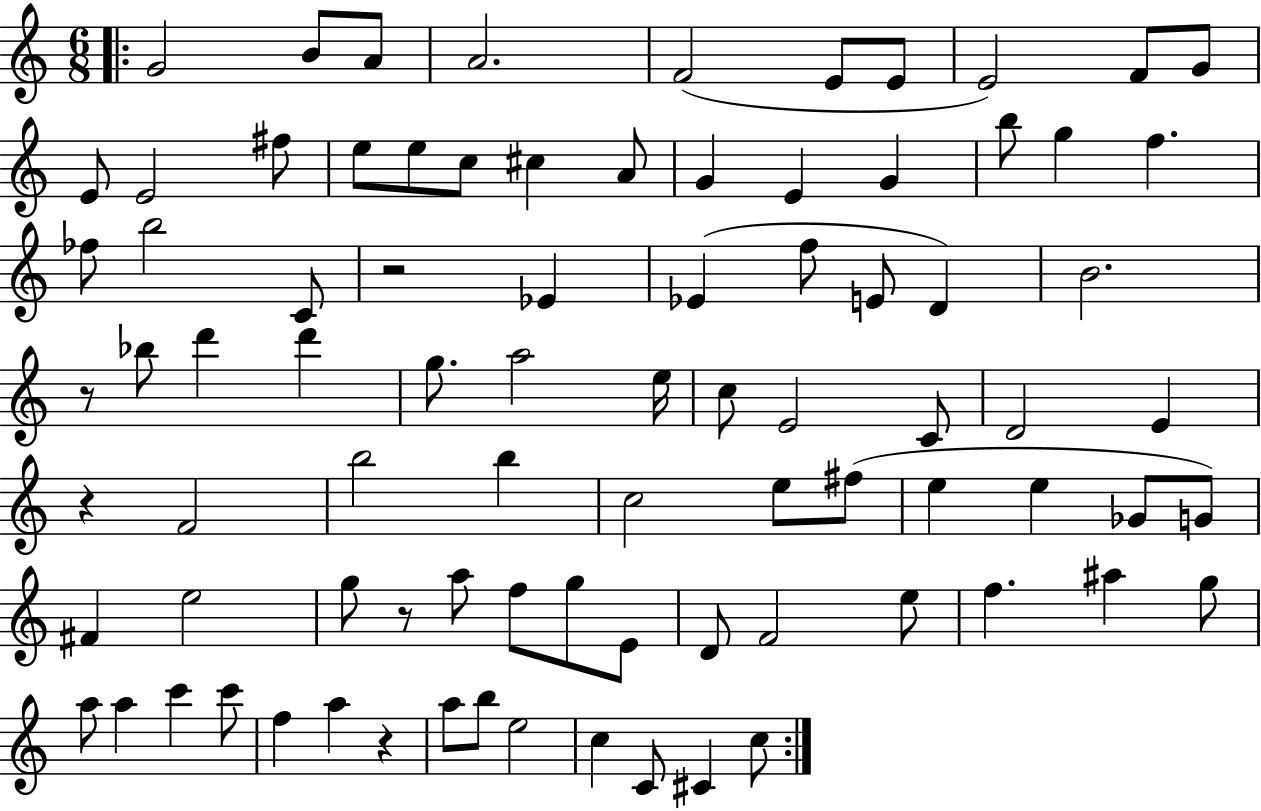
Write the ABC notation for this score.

X:1
T:
M:6/8
L:1/8
K:C
|: G4 B A | A6 | (F4 E E | E4) F G |
E E4 ^f | e e c ^c2 A | G2 E2 G2 | b g2 f3 |
_f b4 C | z4 _E2 | (_E2 f =E D2) | B6 |
z _b d'2 d'2 | g3/2 a4 e/2 | c E4 C | D4 E2 |
z2 F4 | b4 b2 | c4 e (^f | e2 e2 _G =G) |
^F2 e4 | g z a f g E | D F4 e | f3 ^a2 g |
a a2 c'2 c' | f2 a2 z2 | a b e4 | c2 C ^C2 =c :|